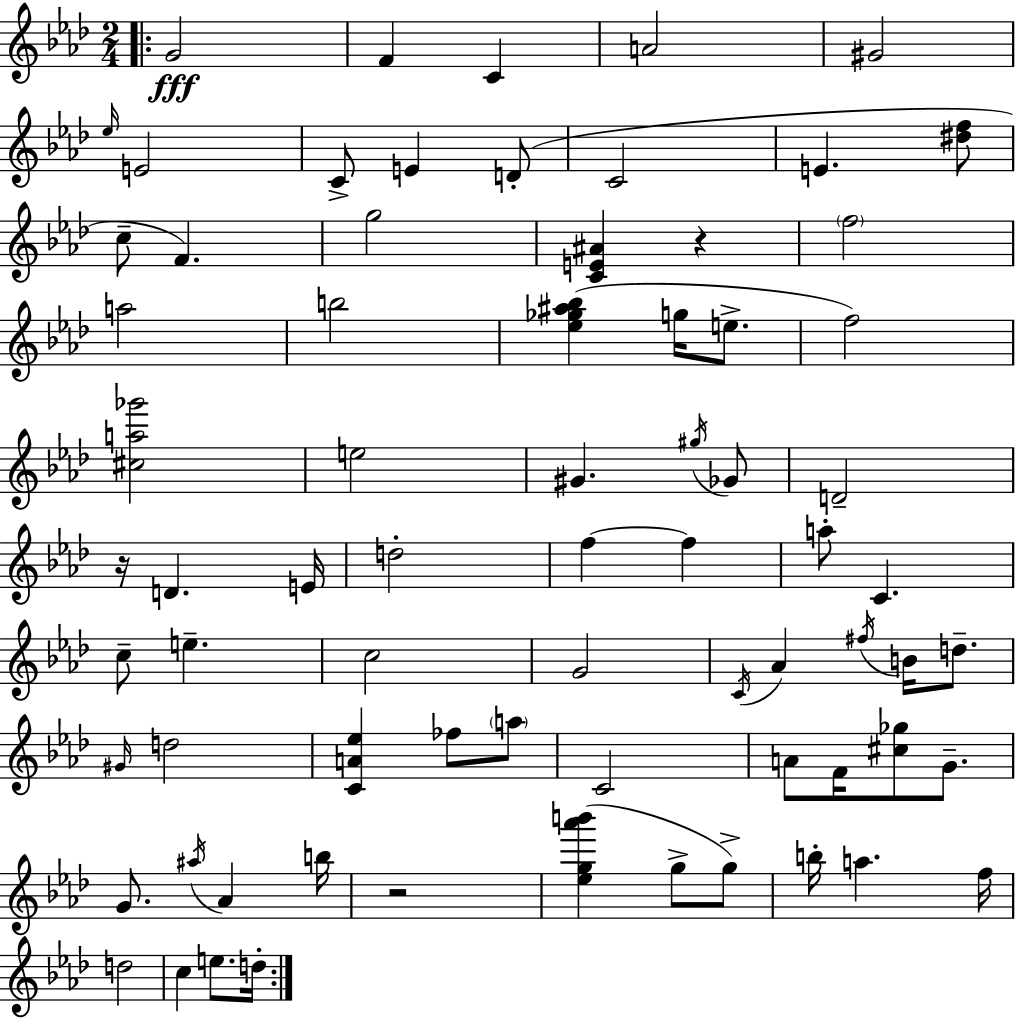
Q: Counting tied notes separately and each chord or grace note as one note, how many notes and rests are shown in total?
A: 73